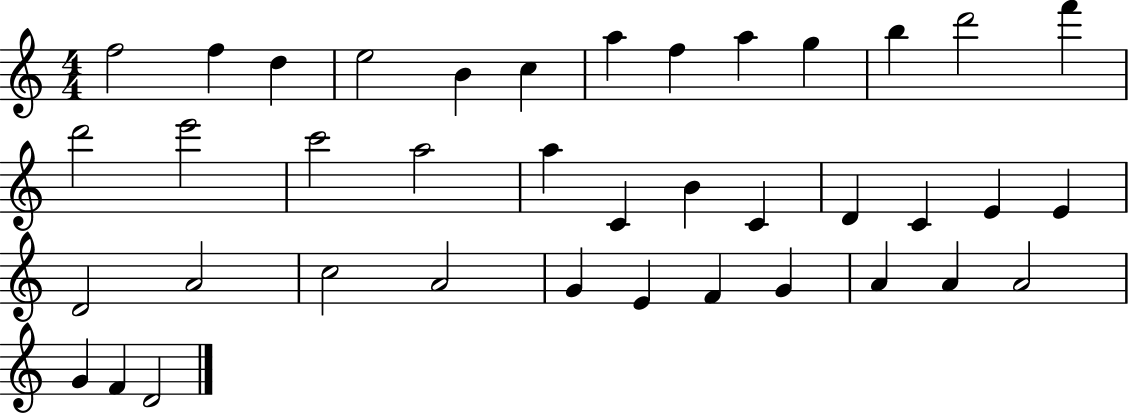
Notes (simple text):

F5/h F5/q D5/q E5/h B4/q C5/q A5/q F5/q A5/q G5/q B5/q D6/h F6/q D6/h E6/h C6/h A5/h A5/q C4/q B4/q C4/q D4/q C4/q E4/q E4/q D4/h A4/h C5/h A4/h G4/q E4/q F4/q G4/q A4/q A4/q A4/h G4/q F4/q D4/h